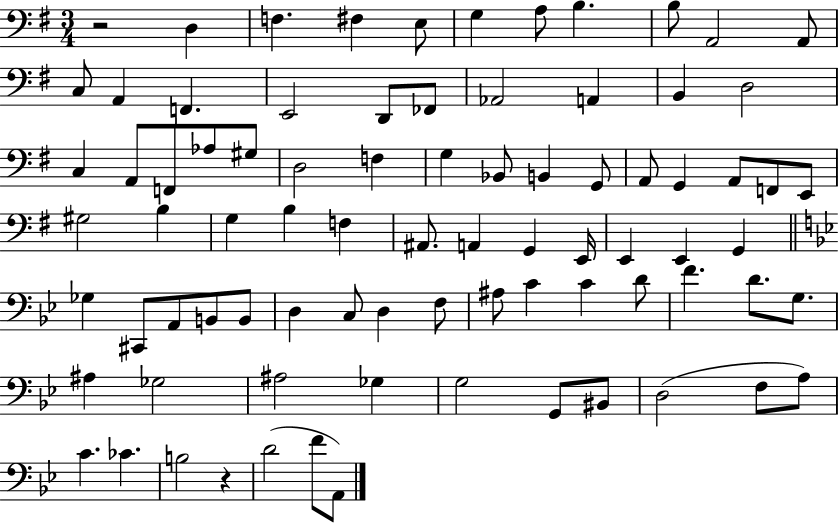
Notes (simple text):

R/h D3/q F3/q. F#3/q E3/e G3/q A3/e B3/q. B3/e A2/h A2/e C3/e A2/q F2/q. E2/h D2/e Fb2/e Ab2/h A2/q B2/q D3/h C3/q A2/e F2/e Ab3/e G#3/e D3/h F3/q G3/q Bb2/e B2/q G2/e A2/e G2/q A2/e F2/e E2/e G#3/h B3/q G3/q B3/q F3/q A#2/e. A2/q G2/q E2/s E2/q E2/q G2/q Gb3/q C#2/e A2/e B2/e B2/e D3/q C3/e D3/q F3/e A#3/e C4/q C4/q D4/e F4/q. D4/e. G3/e. A#3/q Gb3/h A#3/h Gb3/q G3/h G2/e B#2/e D3/h F3/e A3/e C4/q. Cb4/q. B3/h R/q D4/h F4/e A2/e